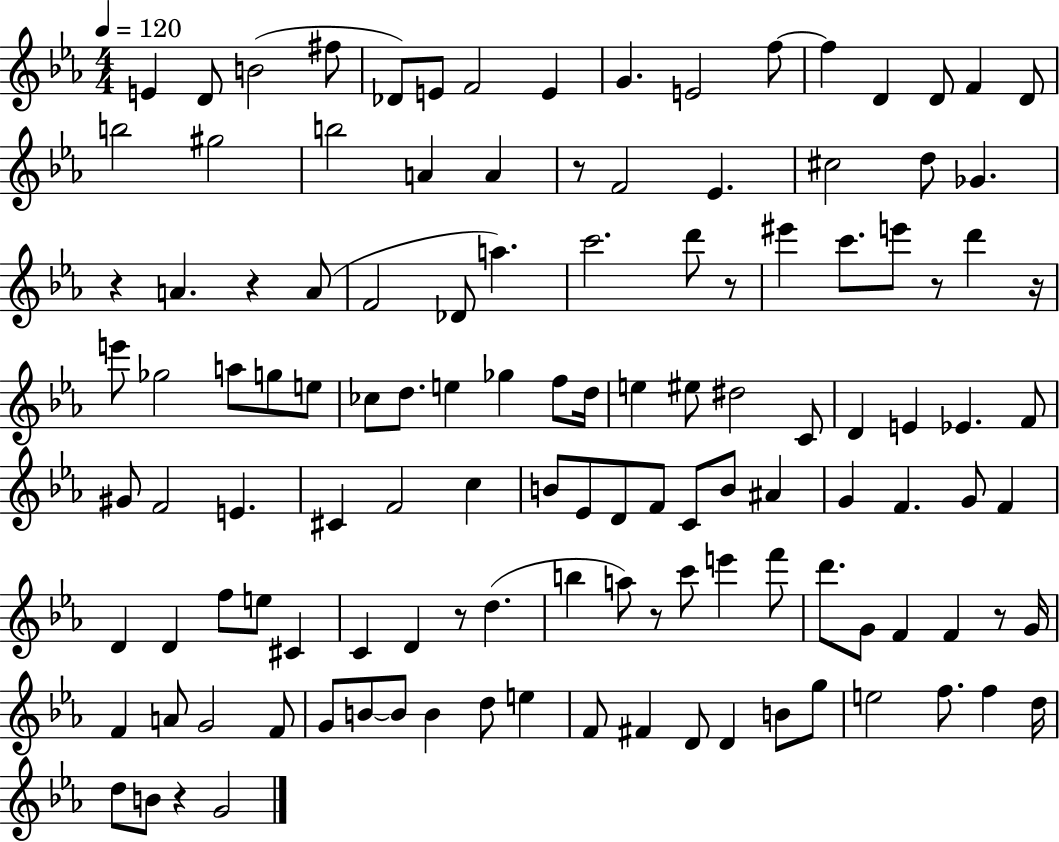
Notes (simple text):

E4/q D4/e B4/h F#5/e Db4/e E4/e F4/h E4/q G4/q. E4/h F5/e F5/q D4/q D4/e F4/q D4/e B5/h G#5/h B5/h A4/q A4/q R/e F4/h Eb4/q. C#5/h D5/e Gb4/q. R/q A4/q. R/q A4/e F4/h Db4/e A5/q. C6/h. D6/e R/e E#6/q C6/e. E6/e R/e D6/q R/s E6/e Gb5/h A5/e G5/e E5/e Cb5/e D5/e. E5/q Gb5/q F5/e D5/s E5/q E#5/e D#5/h C4/e D4/q E4/q Eb4/q. F4/e G#4/e F4/h E4/q. C#4/q F4/h C5/q B4/e Eb4/e D4/e F4/e C4/e B4/e A#4/q G4/q F4/q. G4/e F4/q D4/q D4/q F5/e E5/e C#4/q C4/q D4/q R/e D5/q. B5/q A5/e R/e C6/e E6/q F6/e D6/e. G4/e F4/q F4/q R/e G4/s F4/q A4/e G4/h F4/e G4/e B4/e B4/e B4/q D5/e E5/q F4/e F#4/q D4/e D4/q B4/e G5/e E5/h F5/e. F5/q D5/s D5/e B4/e R/q G4/h